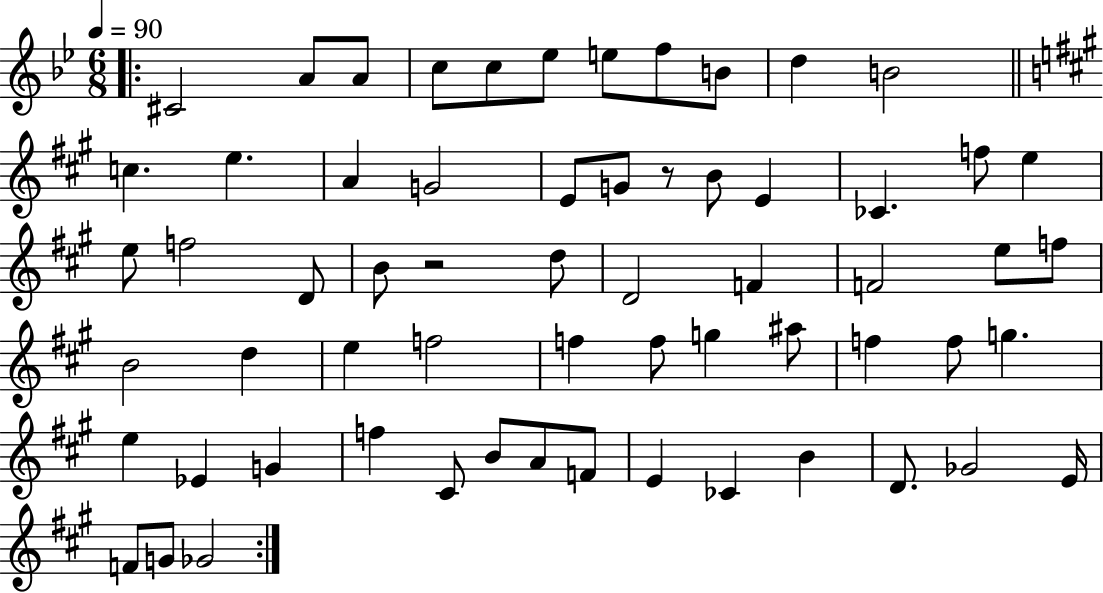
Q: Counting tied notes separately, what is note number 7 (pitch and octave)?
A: E5